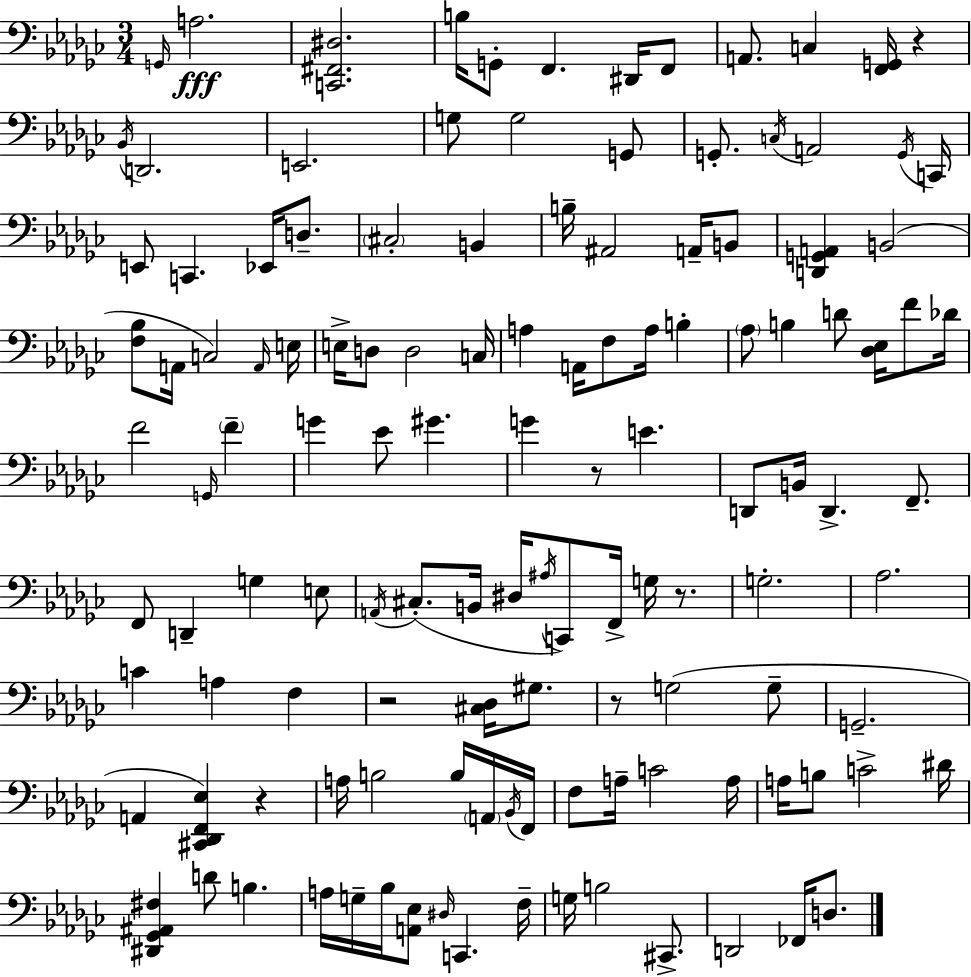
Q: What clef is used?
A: bass